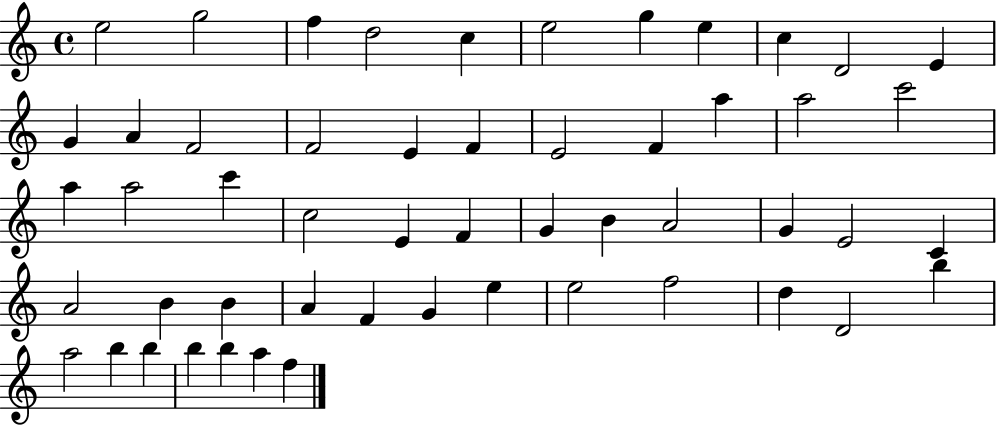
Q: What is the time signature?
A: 4/4